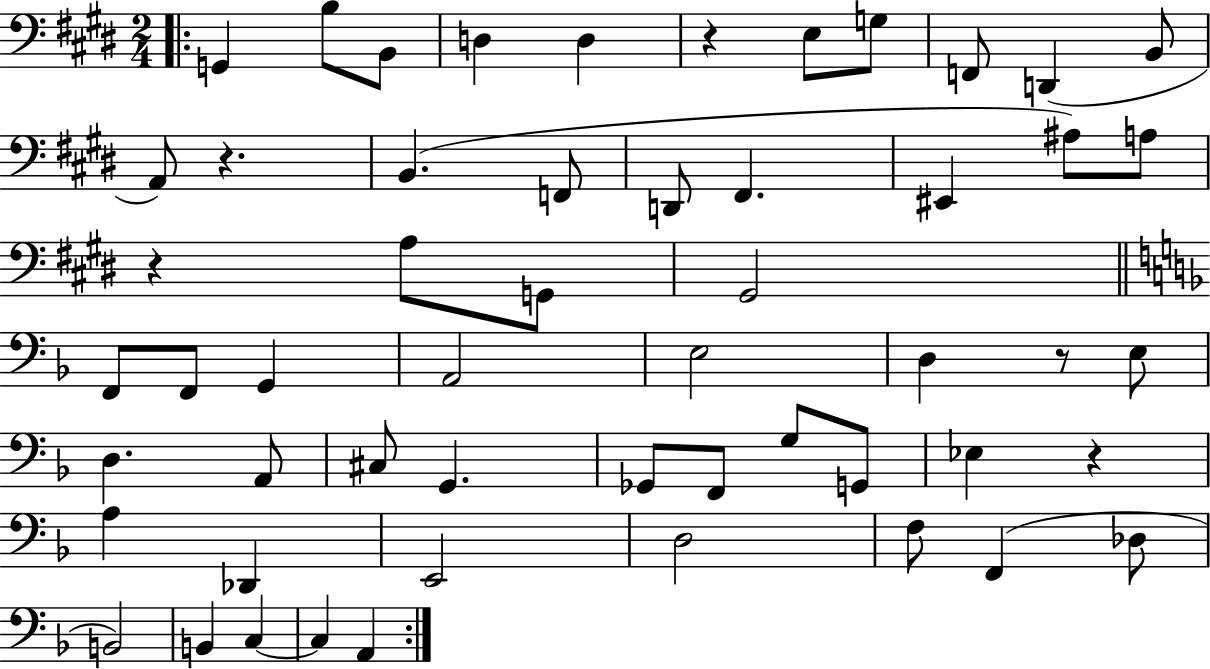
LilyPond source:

{
  \clef bass
  \numericTimeSignature
  \time 2/4
  \key e \major
  \repeat volta 2 { \bar ".|:" g,4 b8 b,8 | d4 d4 | r4 e8 g8 | f,8 d,4( b,8 | \break a,8) r4. | b,4.( f,8 | d,8 fis,4. | eis,4 ais8) a8 | \break r4 a8 g,8 | gis,2 | \bar "||" \break \key d \minor f,8 f,8 g,4 | a,2 | e2 | d4 r8 e8 | \break d4. a,8 | cis8 g,4. | ges,8 f,8 g8 g,8 | ees4 r4 | \break a4 des,4 | e,2 | d2 | f8 f,4( des8 | \break b,2) | b,4 c4~ | c4 a,4 | }
}